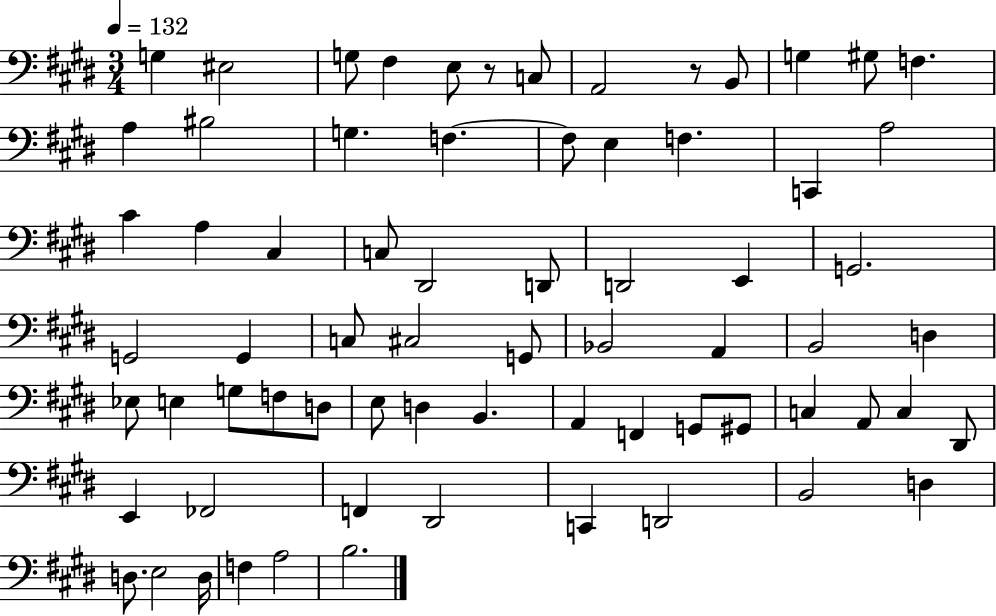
G3/q E#3/h G3/e F#3/q E3/e R/e C3/e A2/h R/e B2/e G3/q G#3/e F3/q. A3/q B#3/h G3/q. F3/q. F3/e E3/q F3/q. C2/q A3/h C#4/q A3/q C#3/q C3/e D#2/h D2/e D2/h E2/q G2/h. G2/h G2/q C3/e C#3/h G2/e Bb2/h A2/q B2/h D3/q Eb3/e E3/q G3/e F3/e D3/e E3/e D3/q B2/q. A2/q F2/q G2/e G#2/e C3/q A2/e C3/q D#2/e E2/q Fb2/h F2/q D#2/h C2/q D2/h B2/h D3/q D3/e. E3/h D3/s F3/q A3/h B3/h.